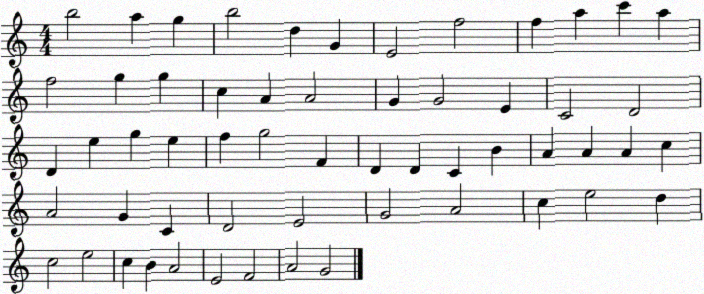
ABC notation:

X:1
T:
M:4/4
L:1/8
K:C
b4 a2 g2 | b4 d2 G2 | E4 f4 | f2 a2 c'2 a2 |
f4 g2 g2 | c2 A2 A4 | G2 G4 E2 | C4 D4 |
D2 e2 g2 e2 | f2 g4 F2 | D2 D2 C2 B2 | A2 A2 A2 c2 |
A4 G2 C2 | D4 E4 | G4 A4 | c2 e4 d2 |
c4 e4 | c2 B2 A4 | E4 F4 | A4 G4 |]